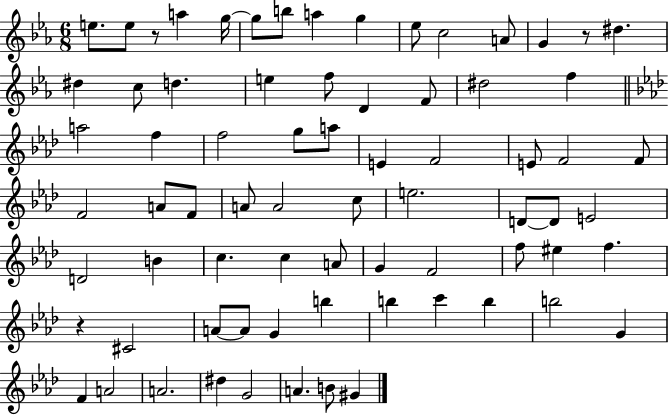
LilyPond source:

{
  \clef treble
  \numericTimeSignature
  \time 6/8
  \key ees \major
  e''8. e''8 r8 a''4 g''16~ | g''8 b''8 a''4 g''4 | ees''8 c''2 a'8 | g'4 r8 dis''4. | \break dis''4 c''8 d''4. | e''4 f''8 d'4 f'8 | dis''2 f''4 | \bar "||" \break \key aes \major a''2 f''4 | f''2 g''8 a''8 | e'4 f'2 | e'8 f'2 f'8 | \break f'2 a'8 f'8 | a'8 a'2 c''8 | e''2. | d'8~ d'8 e'2 | \break d'2 b'4 | c''4. c''4 a'8 | g'4 f'2 | f''8 eis''4 f''4. | \break r4 cis'2 | a'8~ a'8 g'4 b''4 | b''4 c'''4 b''4 | b''2 g'4 | \break f'4 a'2 | a'2. | dis''4 g'2 | a'4. b'8 gis'4 | \break \bar "|."
}